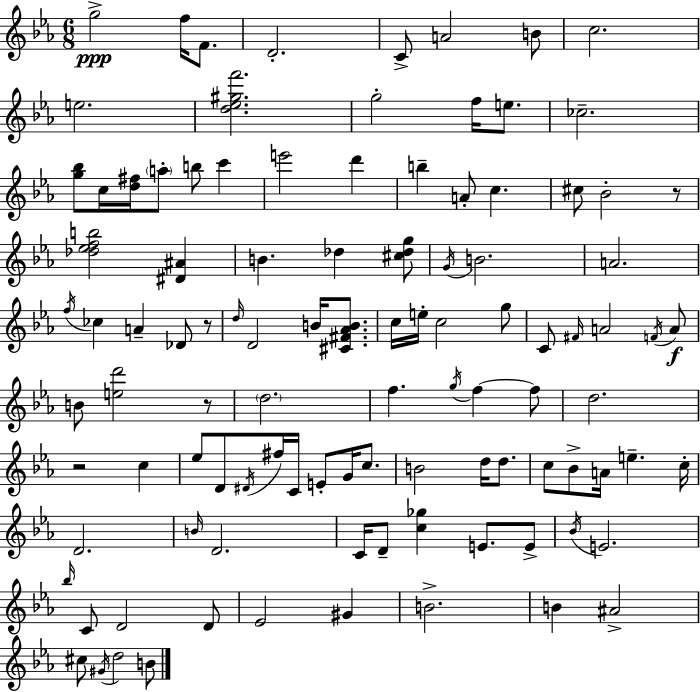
G5/h F5/s F4/e. D4/h. C4/e A4/h B4/e C5/h. E5/h. [D5,Eb5,G#5,F6]/h. G5/h F5/s E5/e. Cb5/h. [G5,Bb5]/e C5/s [D5,F#5]/s A5/e B5/e C6/q E6/h D6/q B5/q A4/e C5/q. C#5/e Bb4/h R/e [Db5,Eb5,F5,B5]/h [D#4,A#4]/q B4/q. Db5/q [C#5,Db5,G5]/e {G4/s} B4/h. A4/h. {F5/s} Cb5/q A4/q Db4/e R/e {D5/s} D4/h B4/s [C#4,F#4,Ab4,B4]/e. C5/s E5/s C5/h G5/e C4/e {F#4/s} A4/h {F4/s} A4/e B4/e [E5,D6]/h R/e D5/h. F5/q. {G5/s} F5/q F5/e D5/h. R/h C5/q Eb5/e D4/e {D#4/s} F#5/s C4/s E4/e G4/s C5/e. B4/h D5/s D5/e. C5/e Bb4/e A4/s E5/q. C5/s D4/h. {B4/s} D4/h. C4/s D4/e [C5,Gb5]/q E4/e. E4/e {Bb4/s} E4/h. {Bb5/s} C4/e D4/h D4/e Eb4/h G#4/q B4/h. B4/q A#4/h C#5/e {G#4/s} D5/h B4/e